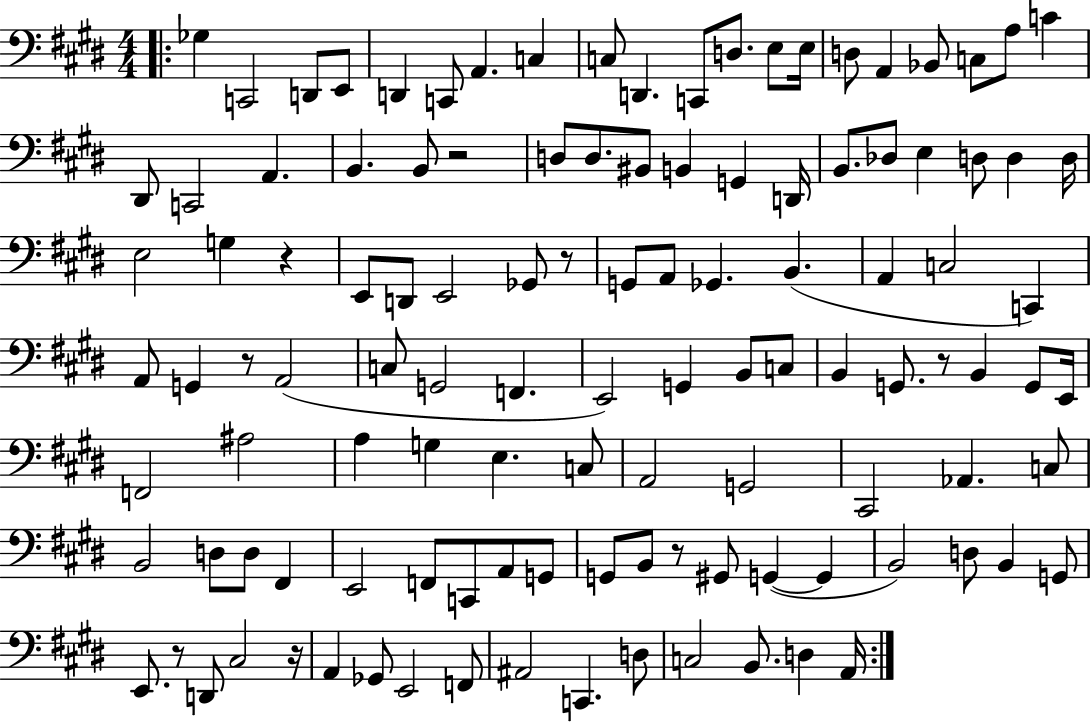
X:1
T:
M:4/4
L:1/8
K:E clef=bass
|: _G,2 =C,,4 =D,, E,, | =D,,2 =C,, A,,3 =C,2 | =C, =D,,3 =C,, =D,3/2 E, E,/2 | =D, A,,2 _B,, =C, A, =C2 |
D,, =C,,4 A,,3 | B,,3 B,, z4 | =D, =D,3/2 ^B,, =B,,2 =G,,2 =D,,/2 | B,,3/2 _D, E,2 =D, =D,2 =D,/2 |
E,4 =G,2 z2 | E,, =D,, E,,4 _G,, z | =G,, A,, _G,,3 (B,,3 | A,,2 =C,4 =C,,2) |
A,, =G,,2 z (A,,4 | =C, =G,,4 =F,,3 | E,,4) =G,,2 B,, =C, | B,,2 =G,,3/2 z B,,2 =G,, E,,/2 |
=F,,4 ^A,4 | A,2 =G,2 E,3 =C, | A,,4 =G,,4 | C,,4 _A,,3 =C, |
B,,4 =D, =D, F,,2 | E,,4 =F,, =C,, A,, =G,, | =G,, B,, z ^G,, (=G,,2- =G,,2 | B,,4) =D, B,,2 =G,, |
E,,3/2 z =D,, C,4 z/2 | A,,2 _G,, E,,4 =F,, | ^A,,4 =C,,3 =D, | =C,4 B,,3/2 =D,2 A,,/2 :|